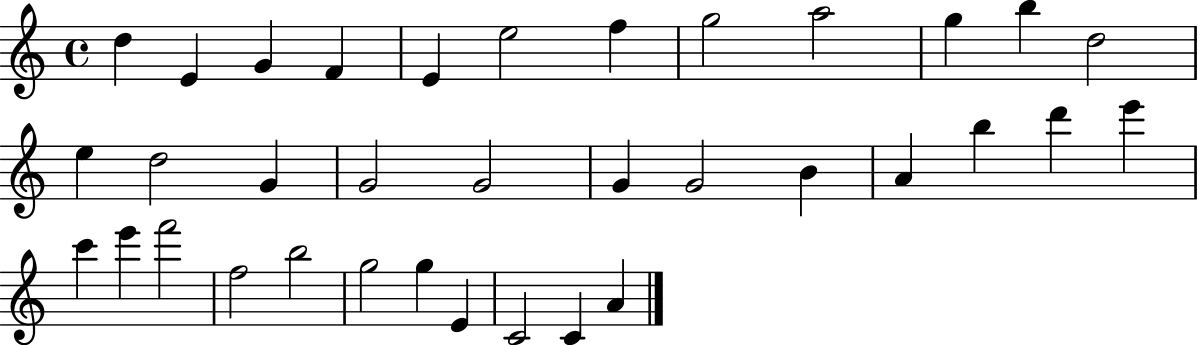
D5/q E4/q G4/q F4/q E4/q E5/h F5/q G5/h A5/h G5/q B5/q D5/h E5/q D5/h G4/q G4/h G4/h G4/q G4/h B4/q A4/q B5/q D6/q E6/q C6/q E6/q F6/h F5/h B5/h G5/h G5/q E4/q C4/h C4/q A4/q